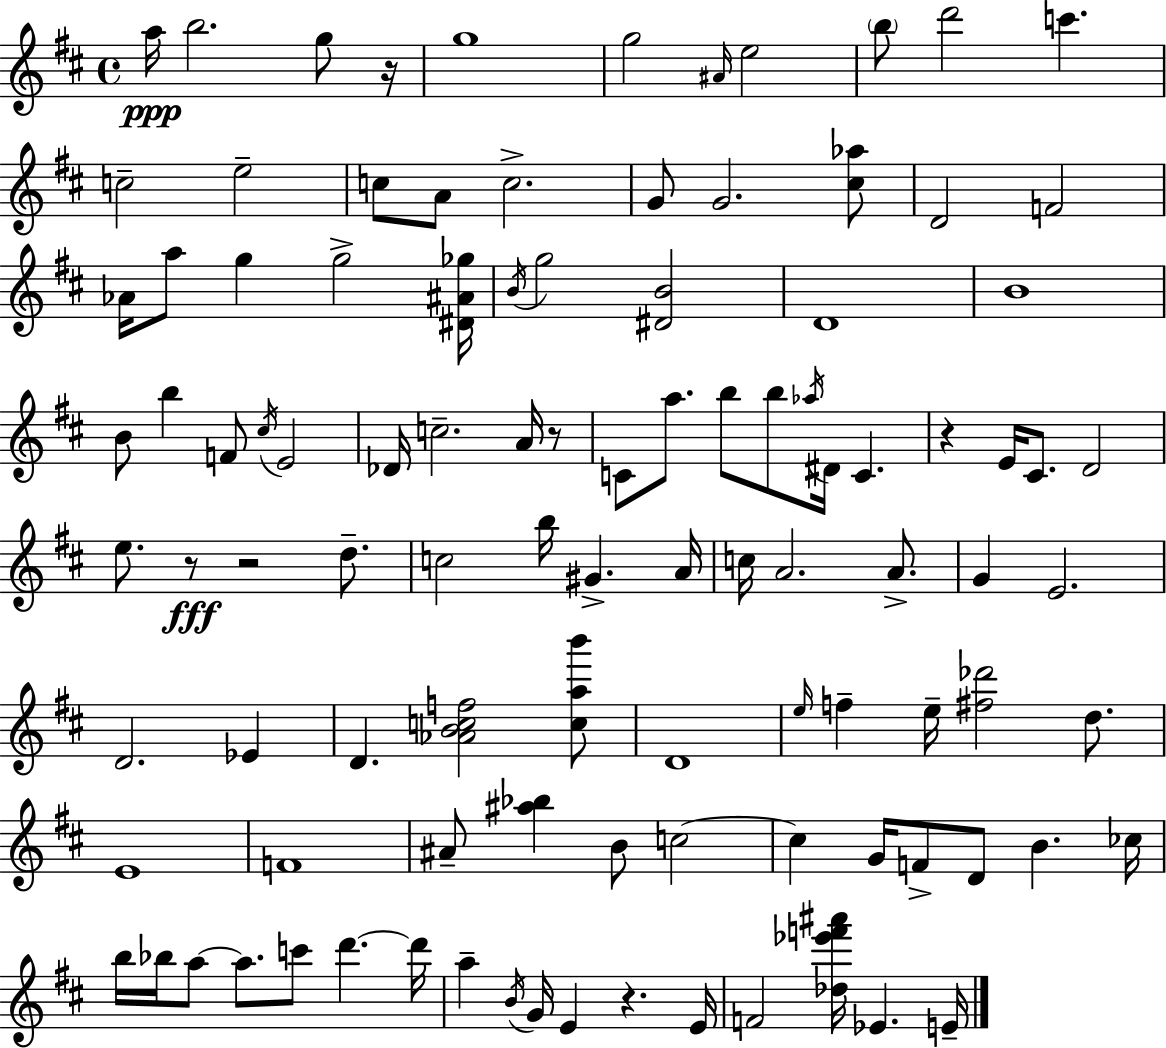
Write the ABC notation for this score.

X:1
T:
M:C
L:1/8
K:D
!ppp!a/2 b6 g z/2 | g8 | g4 {^A/2} e4 | b d'4 =c'3 |
!tenuto!=c4 !tenuto!e4 | =c A !accent!=c6 | G G6 [c_a] | D4 =F4 |
_A/2 =a g2 !accent!g4 [^D^A_g]/2 | {/B/2} g4 [^DB]4 | D8 | B8 |
B b2 =F {/c/2} E4 | _D/2 !tenuto!=c6 A/2 z | =C a3/2 b b {/_a/2} ^D/2 =C3 | z2 E/2 C3/2 D4 |
e3/2 !fff!z z4 !tenuto!d3/2 | =c4 b/2 !accent!^G3 A/2 | =c/2 A6 !accent!A3/2 | G2 E6 |
D6 _E2 | D3 [_AB=c=f]4 [=c=ab'] | D8 | {e/2} !tenuto!=f2 !tenuto!e/2 [^f_d']4 =d3/2 |
E8 | =F8 | !tenuto!^A [^a_b]2 =B =c4- | =c2 G/2 !accent!=F D B3 _c/2 |
b/2 _b/2 a- a3/2 =c' d'3- d'/2 | !tenuto!a2 {/B/2} G/2 E2 z3 E/2 | =F4 [_d_e'=f'^a']/2 _E3 !tenuto!=E/2 |]